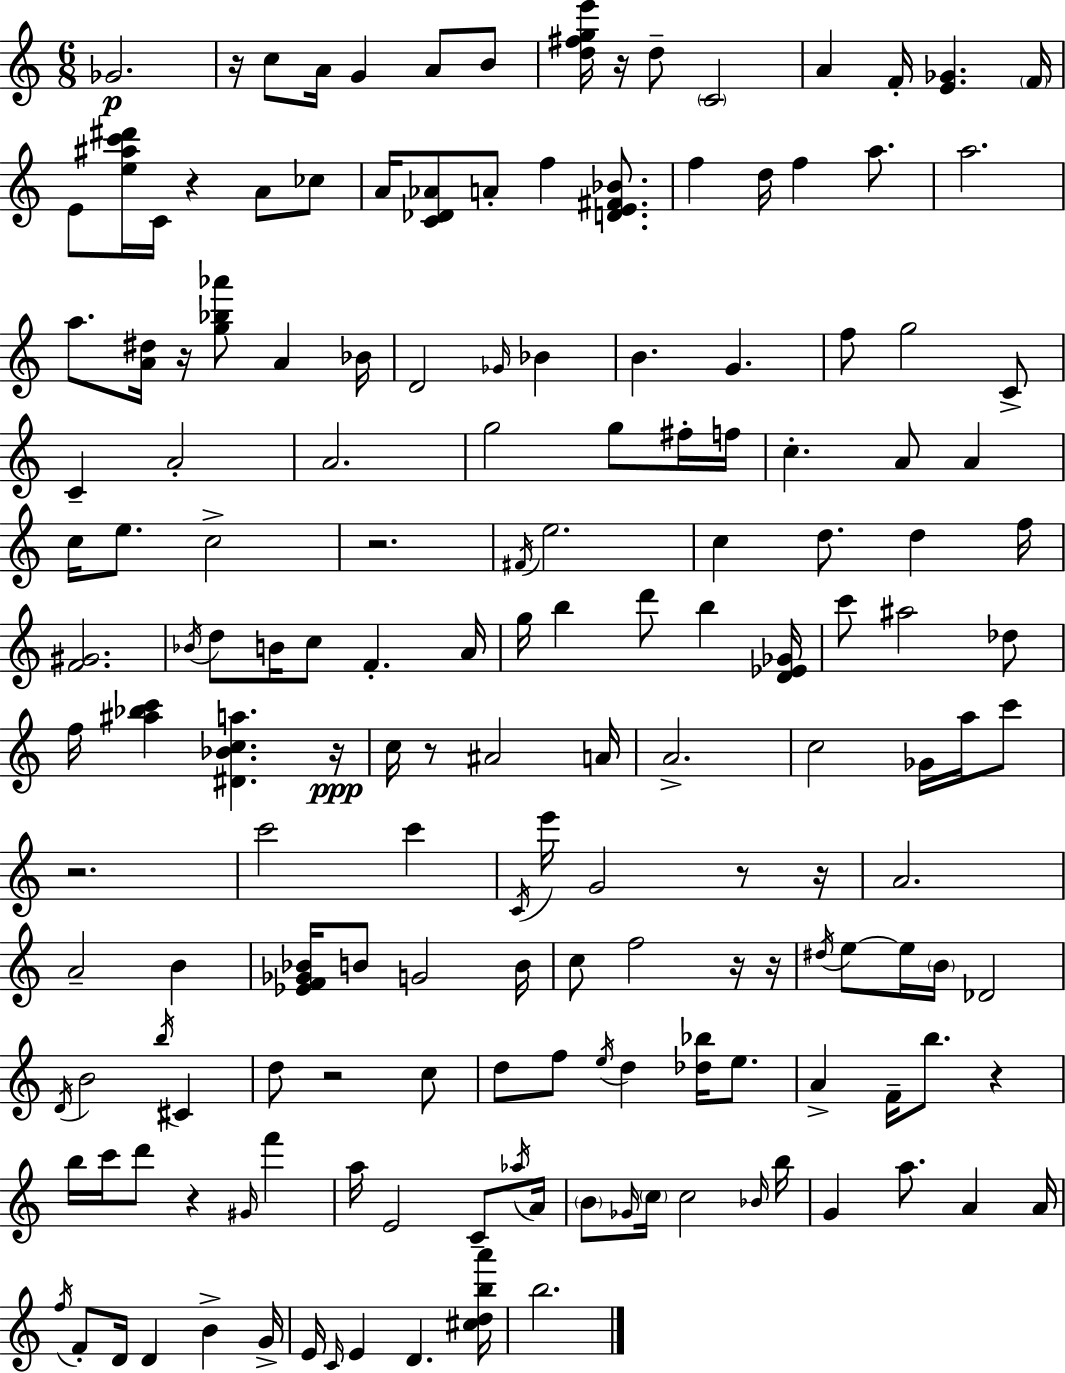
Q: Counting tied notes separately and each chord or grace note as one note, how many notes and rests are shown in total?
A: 167